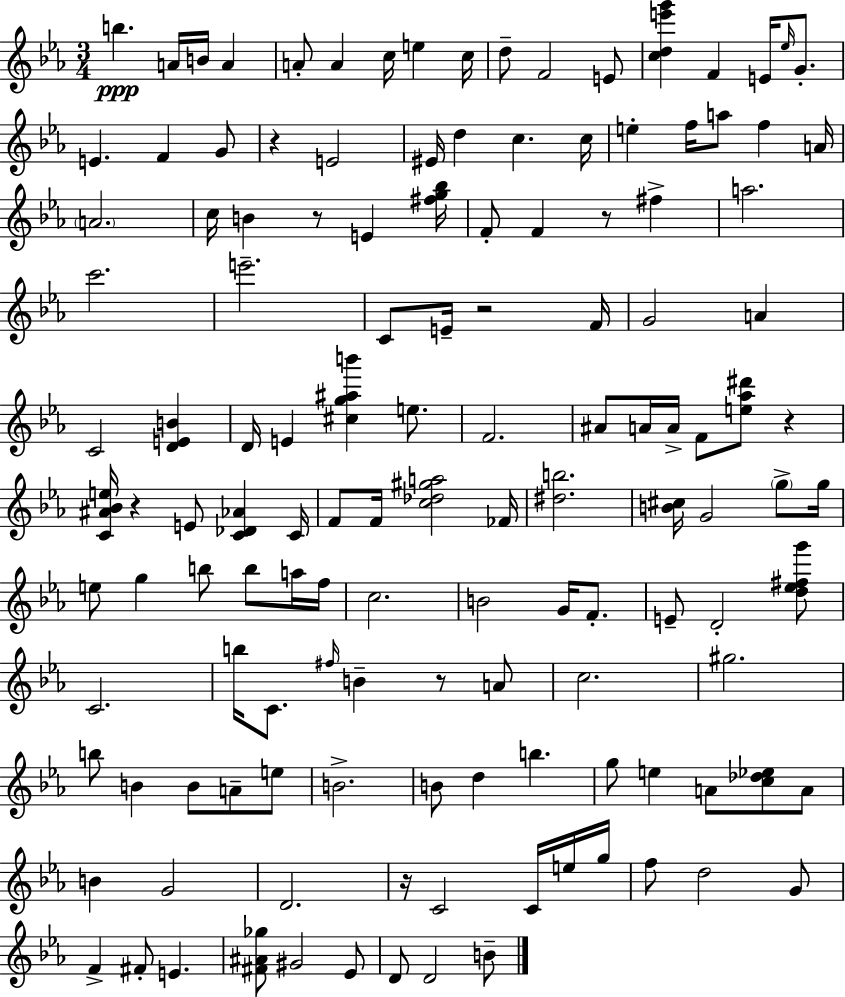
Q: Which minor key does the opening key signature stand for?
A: C minor